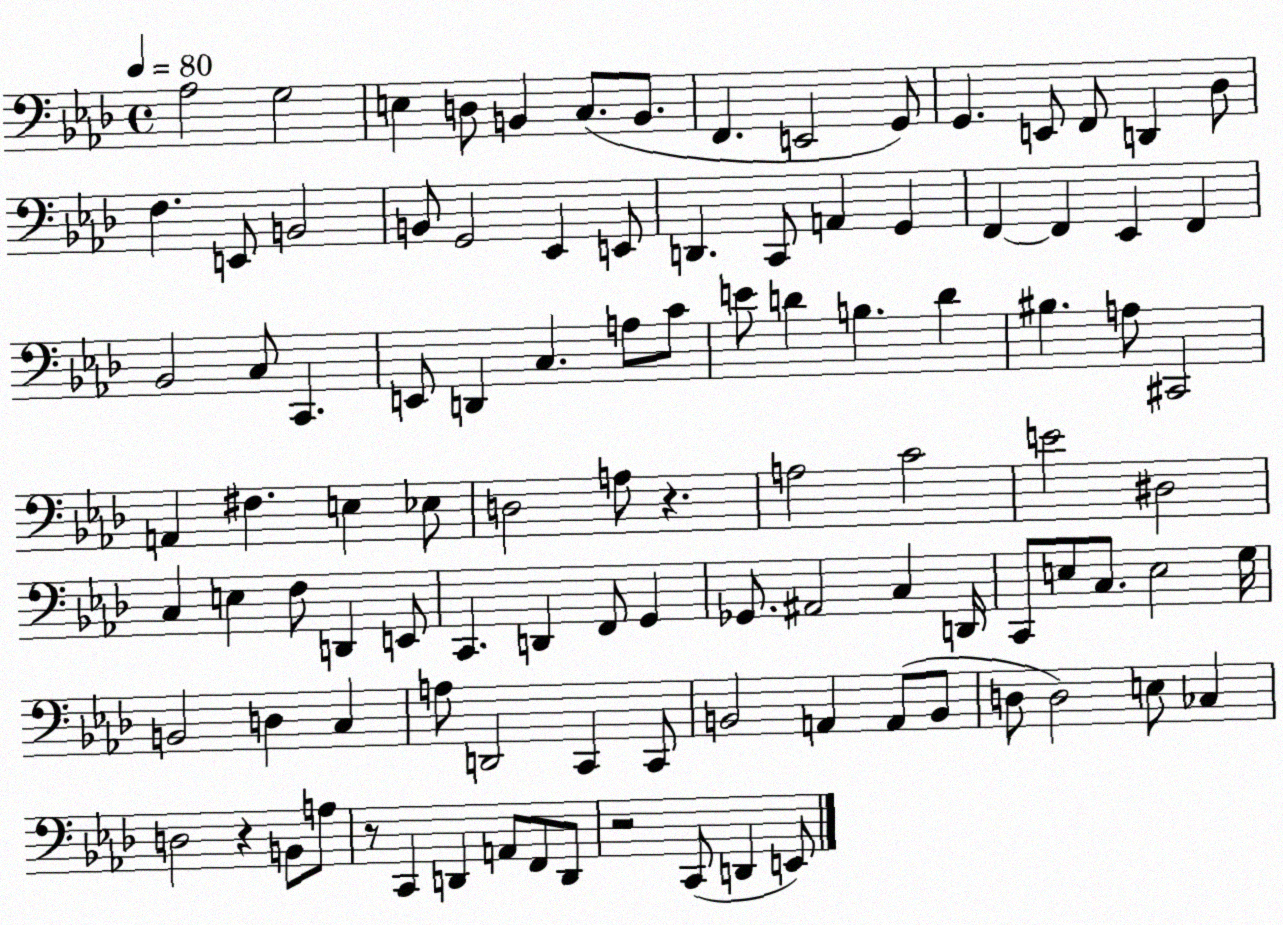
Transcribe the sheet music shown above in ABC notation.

X:1
T:
M:C
L:1/8
Q:1/4=80
K:Ab clef=bass
A,4 G,4 | =E,2 =D, =B,,2 (C,3/2 =B,,3/2 | F,,3 =E,,4 G,,) | G,,3 =E,, F,, =D,,2 _D, |
F,3 =E,, =B,,4 | =B,, G,,4 E,,2 =E,, | =D,,3 C,, =A,,2 G,,2 | F,,2- F,,2 E,,2 F,,2 |
B,,4 C, C,,3 | =E,, =D,,2 C,3 =A, C | =E =D2 =B,3 =D2 | ^B,3 =A, ^C,,4 |
=A,,2 ^F,3 =E,2 _E, | =D,4 =A, z3 | =A,4 C4 | =E4 ^D,4 |
C,2 =E,2 F, =D,,2 =E,, | C,,3 =D,,2 F,, G,,2 | _G,,3/2 ^A,,4 C,2 =D,,/2 | C,, =E, C,3/2 =E,4 G,/2 |
=B,,4 =D,2 C,2 | =A, =D,,4 C,,2 C,, | =B,,4 =A,,2 (=A,, =B,, | =D, =D,4) =E, _C,2 |
=D,4 z2 =B,, =A, | z C,,2 =D,,2 =A,, F,, =D,, | z4 (C,, =D,,2 =E,,) |]